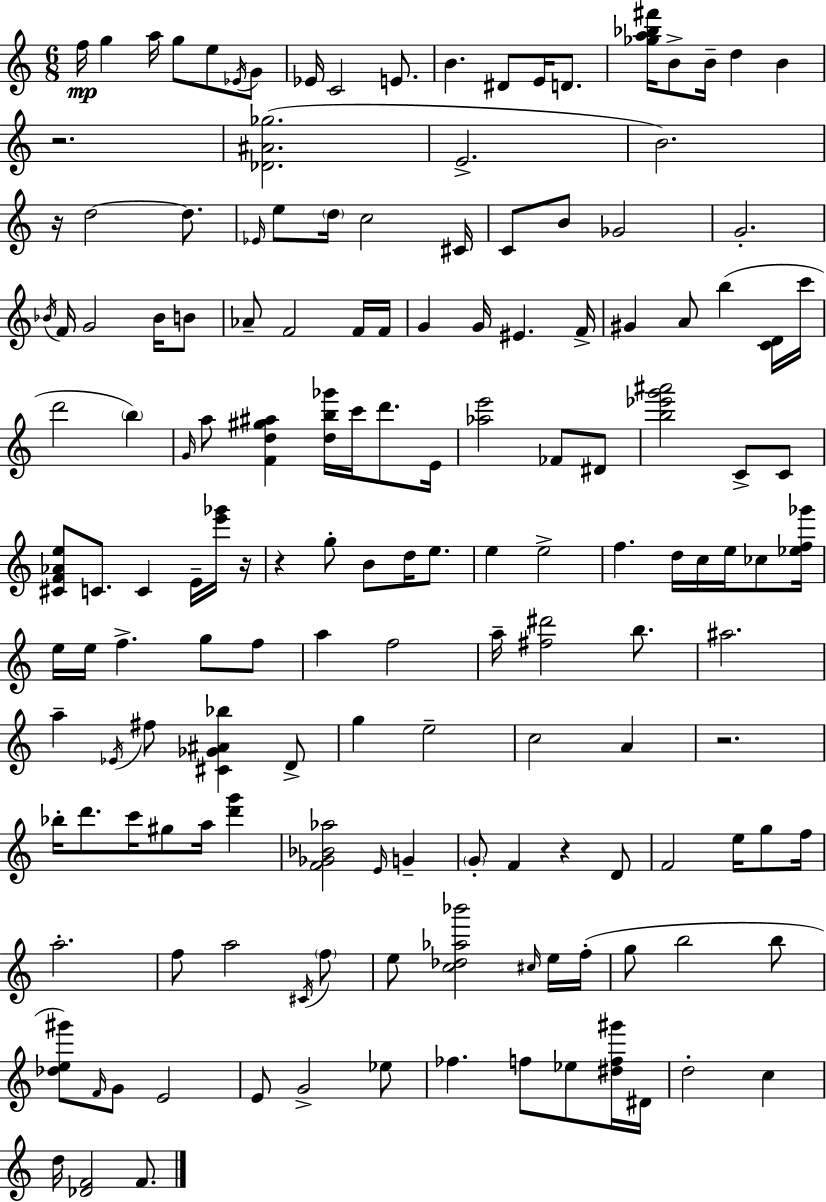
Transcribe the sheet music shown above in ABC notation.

X:1
T:
M:6/8
L:1/8
K:Am
!mp!f/2 g2 a/2 g e {/_E/2} G | _E/2 C4 =E3/2 | B3 ^D E/2 =D3/2 | [_ga_b^f']/2 !accent!=B !tenuto!=B/2 d2 =B2 |
z6 | ([_D^A_g]6 | !accent!E6 | B6) |
z/2 d4- d3/2 | {_E/2} =e d/2 c4 ^C/2 | C B _G4 | .G6 |
{/_B/2} F/2 G4 _B/2 =B | !tenuto!_A F4 F/2 F/2 | G2 G/2 ^E3 !accent!F/2 | ^G2 A (b2 [CD]/2 c'/2 |
d'4 b2) | {G/2} a [Fd^g^a]2 [db_g']/2 c'/2 d'3/2 E/2 | [_ae']4 _F ^D | [b_e'g'^a']4 !accent!C C |
[^CF_Ae] =C3/2 =C2 !tenuto!E/2 [e'_g']/2 z/2 | z2 .g B d/2 e3/2 | e2 !accent!e4 | f3 d/2 c/2 e/2 _c [_ef_g']/2 |
e/2 e/2 !accent!f3 g f | a2 f4 | !tenuto!a/2 [^f^d']4 b3/2 | ^a6 |
!tenuto!a2 {/_E/2} ^f [^C_G^A_b]2 !accent!D | g2 !tenuto!e4 | c4 A2 | z6 |
._b/2 d'3/2 c'/2 ^g a/2 [d'=g']2 | [F_G_B_a]4 {E/2} !tenuto!=G2 | .G F2 z2 D | F4 e/2 g f/2 |
.a6 | f a4 {/^C/2} f | e [c_d_a_b']4 {^c/2} e/2 (.f/2 | g b4 b |
[_de^g']) {F/2} =G E4 | E !accent!G4 _e | _f3 =f _e [^d=f^g']/2 ^D/2 | .d4 c2 |
d/2 [_DF]4 F3/2 |]